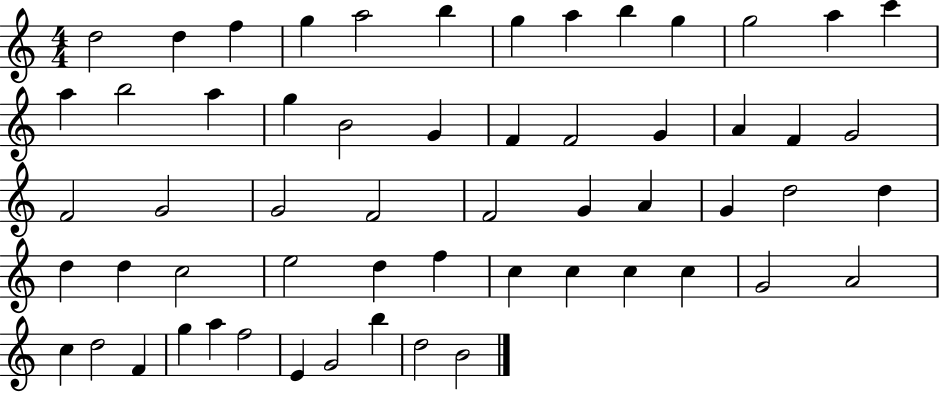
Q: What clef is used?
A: treble